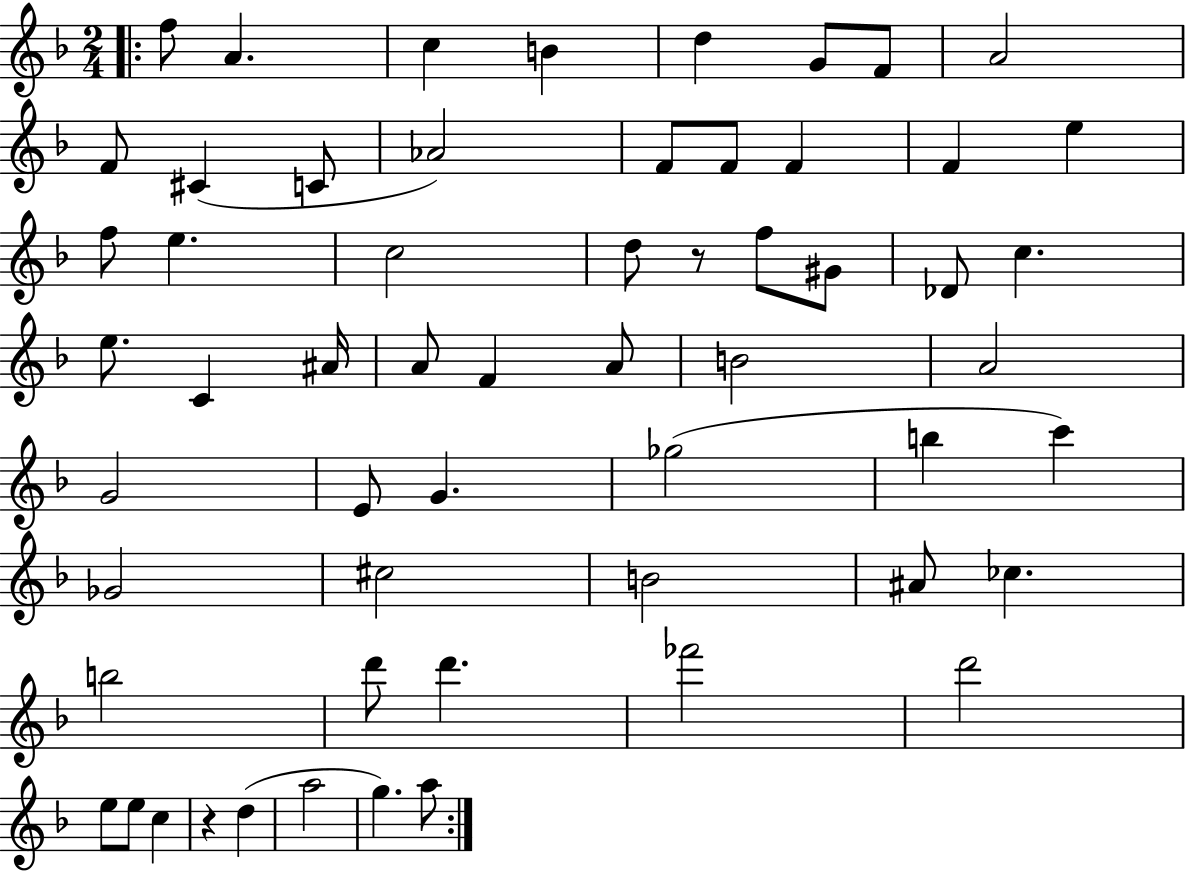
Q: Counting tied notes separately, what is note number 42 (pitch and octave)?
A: B4